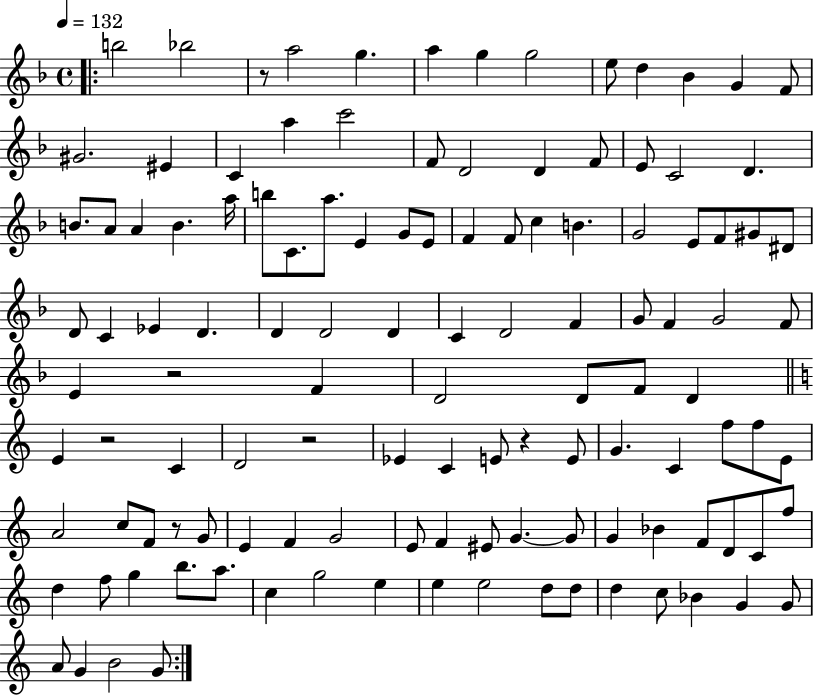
{
  \clef treble
  \time 4/4
  \defaultTimeSignature
  \key f \major
  \tempo 4 = 132
  \repeat volta 2 { \bar ".|:" b''2 bes''2 | r8 a''2 g''4. | a''4 g''4 g''2 | e''8 d''4 bes'4 g'4 f'8 | \break gis'2. eis'4 | c'4 a''4 c'''2 | f'8 d'2 d'4 f'8 | e'8 c'2 d'4. | \break b'8. a'8 a'4 b'4. a''16 | b''8 c'8. a''8. e'4 g'8 e'8 | f'4 f'8 c''4 b'4. | g'2 e'8 f'8 gis'8 dis'8 | \break d'8 c'4 ees'4 d'4. | d'4 d'2 d'4 | c'4 d'2 f'4 | g'8 f'4 g'2 f'8 | \break e'4 r2 f'4 | d'2 d'8 f'8 d'4 | \bar "||" \break \key c \major e'4 r2 c'4 | d'2 r2 | ees'4 c'4 e'8 r4 e'8 | g'4. c'4 f''8 f''8 e'8 | \break a'2 c''8 f'8 r8 g'8 | e'4 f'4 g'2 | e'8 f'4 eis'8 g'4.~ g'8 | g'4 bes'4 f'8 d'8 c'8 f''8 | \break d''4 f''8 g''4 b''8. a''8. | c''4 g''2 e''4 | e''4 e''2 d''8 d''8 | d''4 c''8 bes'4 g'4 g'8 | \break a'8 g'4 b'2 g'8 | }
}